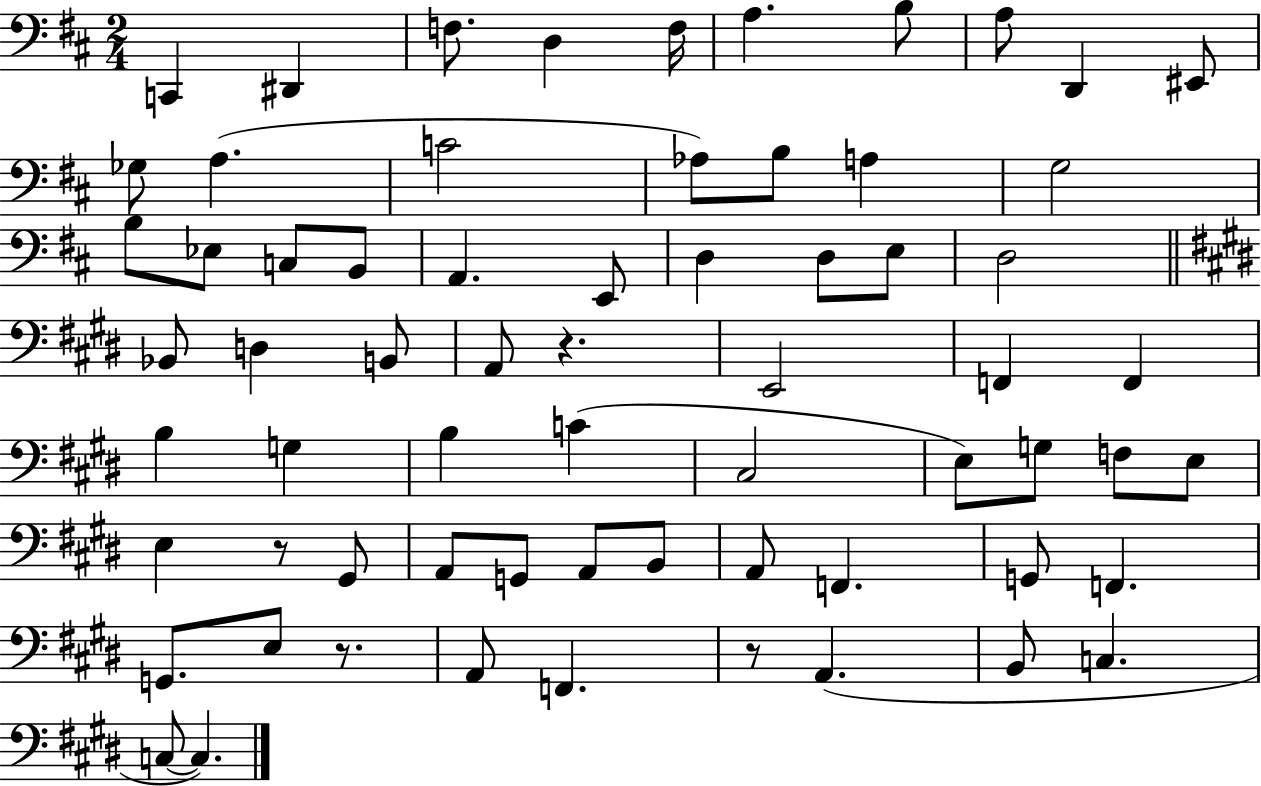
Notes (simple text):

C2/q D#2/q F3/e. D3/q F3/s A3/q. B3/e A3/e D2/q E#2/e Gb3/e A3/q. C4/h Ab3/e B3/e A3/q G3/h B3/e Eb3/e C3/e B2/e A2/q. E2/e D3/q D3/e E3/e D3/h Bb2/e D3/q B2/e A2/e R/q. E2/h F2/q F2/q B3/q G3/q B3/q C4/q C#3/h E3/e G3/e F3/e E3/e E3/q R/e G#2/e A2/e G2/e A2/e B2/e A2/e F2/q. G2/e F2/q. G2/e. E3/e R/e. A2/e F2/q. R/e A2/q. B2/e C3/q. C3/e C3/q.